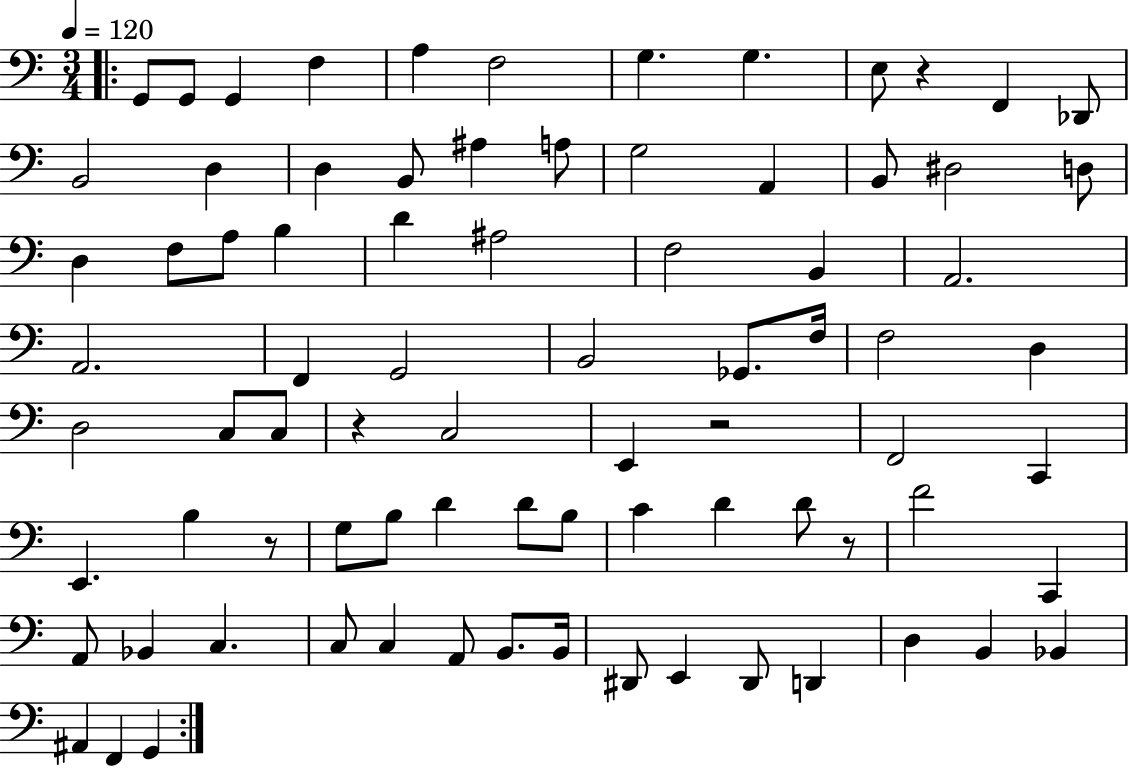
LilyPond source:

{
  \clef bass
  \numericTimeSignature
  \time 3/4
  \key c \major
  \tempo 4 = 120
  \repeat volta 2 { \bar ".|:" g,8 g,8 g,4 f4 | a4 f2 | g4. g4. | e8 r4 f,4 des,8 | \break b,2 d4 | d4 b,8 ais4 a8 | g2 a,4 | b,8 dis2 d8 | \break d4 f8 a8 b4 | d'4 ais2 | f2 b,4 | a,2. | \break a,2. | f,4 g,2 | b,2 ges,8. f16 | f2 d4 | \break d2 c8 c8 | r4 c2 | e,4 r2 | f,2 c,4 | \break e,4. b4 r8 | g8 b8 d'4 d'8 b8 | c'4 d'4 d'8 r8 | f'2 c,4 | \break a,8 bes,4 c4. | c8 c4 a,8 b,8. b,16 | dis,8 e,4 dis,8 d,4 | d4 b,4 bes,4 | \break ais,4 f,4 g,4 | }
}